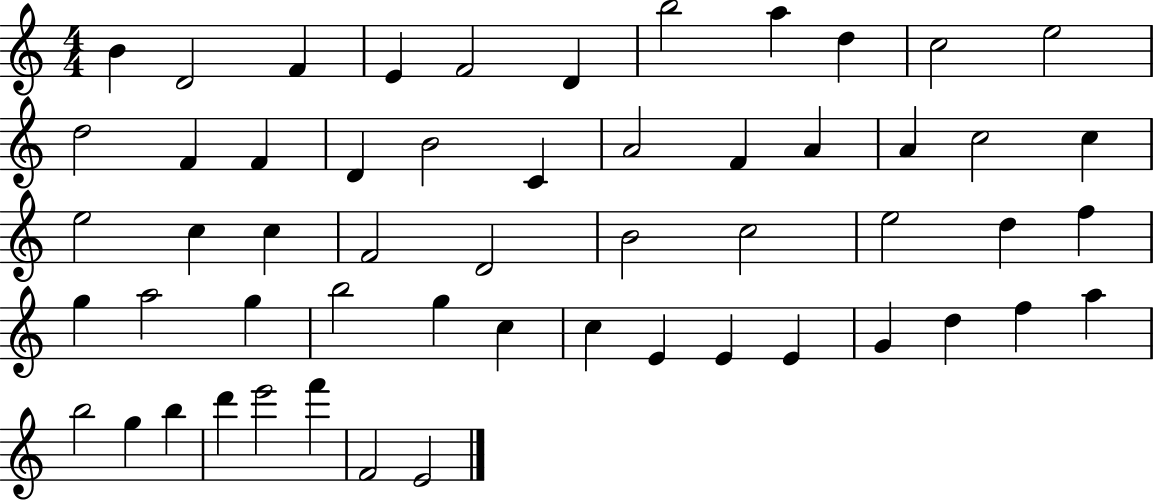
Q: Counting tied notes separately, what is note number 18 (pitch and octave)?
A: A4